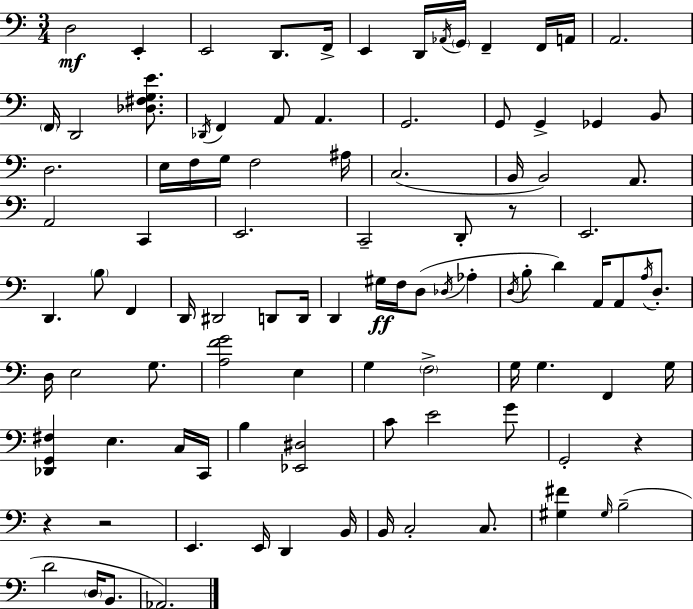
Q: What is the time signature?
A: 3/4